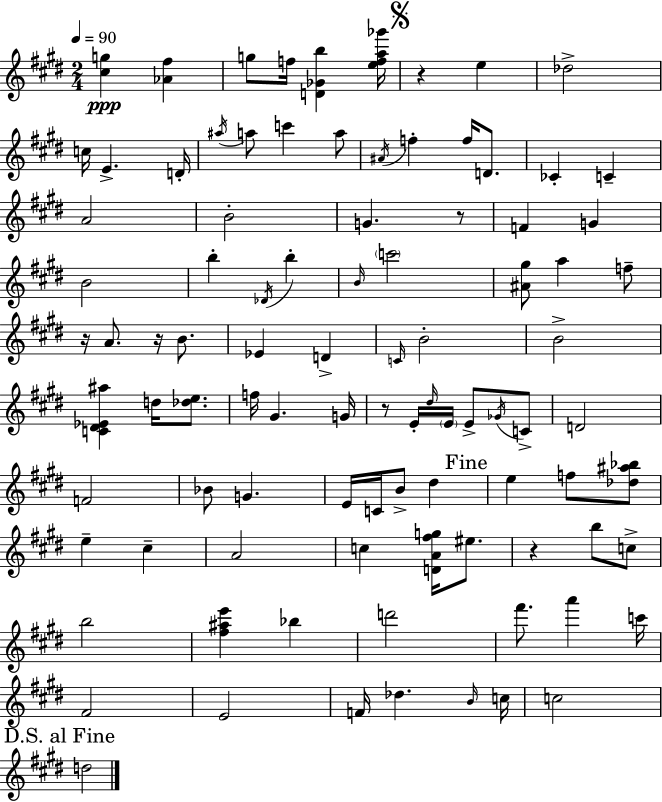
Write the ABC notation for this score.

X:1
T:
M:2/4
L:1/8
Q:1/4=90
K:E
!ppp![c=g]2 [_Af]2 | =g =f/2 [=D_Gb]2 [e=fa_g']/2 !segno!| z2 e2 | !accent!_d4 |
=c/2 !accent!E3 .=D/2 | {/^a/2} =a =c'2 =a | {/^A/2} .=f2 =f/2 =D3/2 | ._C2 !tenuto!=C2 |
A4 | .B4 | =G3 z | =F2 =G2 |
B4 | .b2 {/_D/2} .b2 | {B/2} =c'4 | [^Ag] =a2 !tenuto!=f |
z/2 A3/2 z/2 B3/2 | _E2 !accent!=D2 | {=C/2} .B4 | !accent!B4 |
[=CD_E^a]2 =d/2 [_d=e]3/2 | =f/2 G3 =G/2 | z .E/2 {d/2} E/2 !accent!E {/_G/2} !accent!=C | =D4 |
=F4 | _B =G3 | E/2 =C/2 !accent!B d2 "^Fine"| e2 =f [_d^a_b] |
!tenuto!e2 !tenuto!c2 | A4 | =c2 [=DAf=g]/2 ^e3/2 | z2 b !accent!=c |
b4 | [f^ae']2 _b2 | =d'4 | f'3/2 a'2 =c'/2 |
F4 | E4 | =F/2 _d3 {B/2} =c/2 | =c4 |
=d4 "^D.S. al Fine"|]